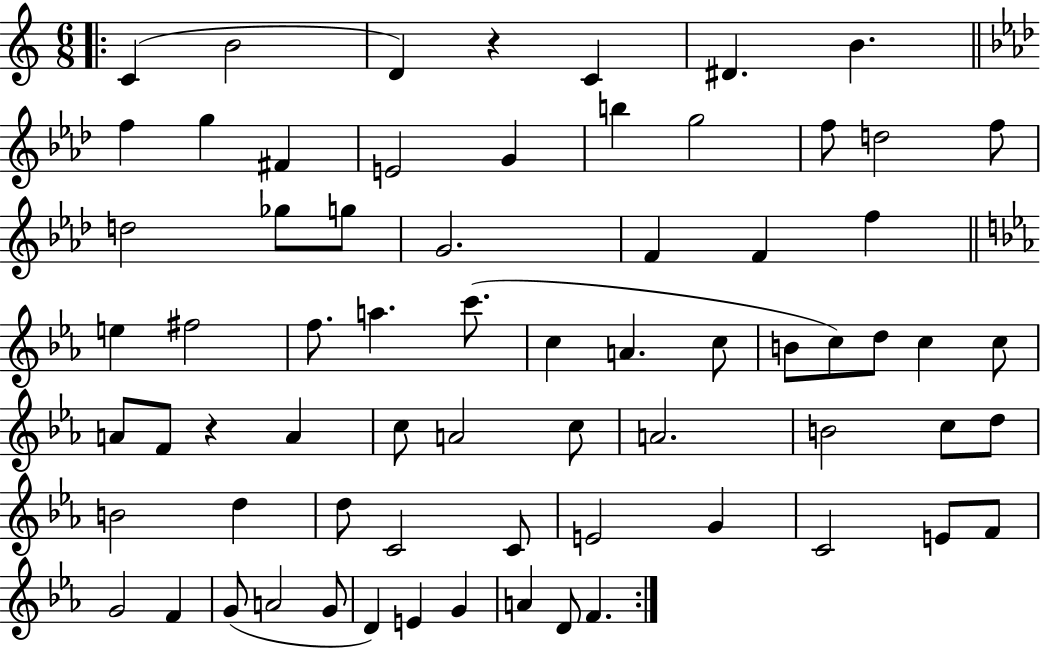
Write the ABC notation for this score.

X:1
T:
M:6/8
L:1/8
K:C
|: (C2 B4 | D2) z2 C2 | ^D3 B3 ||
K:Ab
f2 g2 ^F2 | =E4 G2 | =b2 g4 | f =d4 f |
=d4 _g =g | G6 | F2 F2 f2 ||
K:Eb
=e2 ^f4 | f3/2 =a3 (c'3/2 | c2 =A3 c | =B c) d c2 c |
=A F z2 =A2 | c =A4 c | =A6 | =B4 c d |
=B4 d2 | d C4 C | =E4 G2 | C4 =E F |
G4 F2 | (G =A4 G | D2) =E2 G2 | =A2 D F3 :|